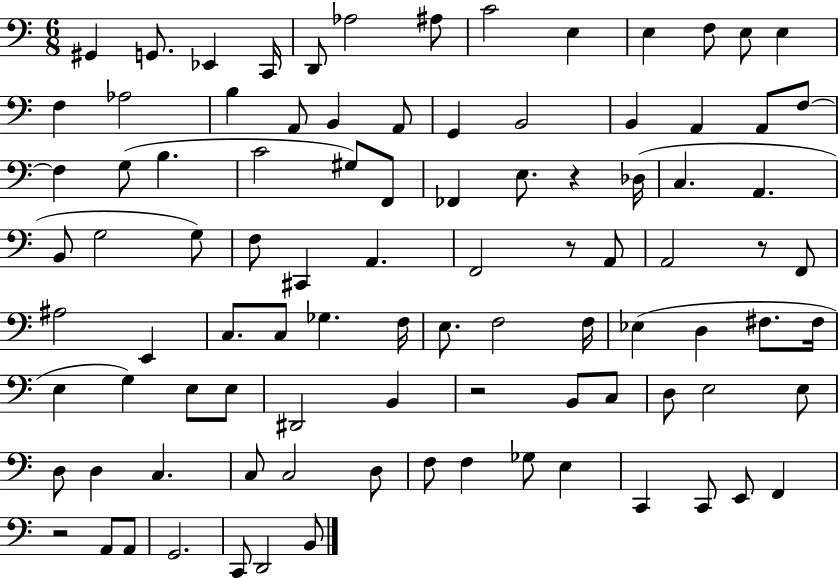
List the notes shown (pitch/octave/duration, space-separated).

G#2/q G2/e. Eb2/q C2/s D2/e Ab3/h A#3/e C4/h E3/q E3/q F3/e E3/e E3/q F3/q Ab3/h B3/q A2/e B2/q A2/e G2/q B2/h B2/q A2/q A2/e F3/e F3/q G3/e B3/q. C4/h G#3/e F2/e Fb2/q E3/e. R/q Db3/s C3/q. A2/q. B2/e G3/h G3/e F3/e C#2/q A2/q. F2/h R/e A2/e A2/h R/e F2/e A#3/h E2/q C3/e. C3/e Gb3/q. F3/s E3/e. F3/h F3/s Eb3/q D3/q F#3/e. F#3/s E3/q G3/q E3/e E3/e D#2/h B2/q R/h B2/e C3/e D3/e E3/h E3/e D3/e D3/q C3/q. C3/e C3/h D3/e F3/e F3/q Gb3/e E3/q C2/q C2/e E2/e F2/q R/h A2/e A2/e G2/h. C2/e D2/h B2/e